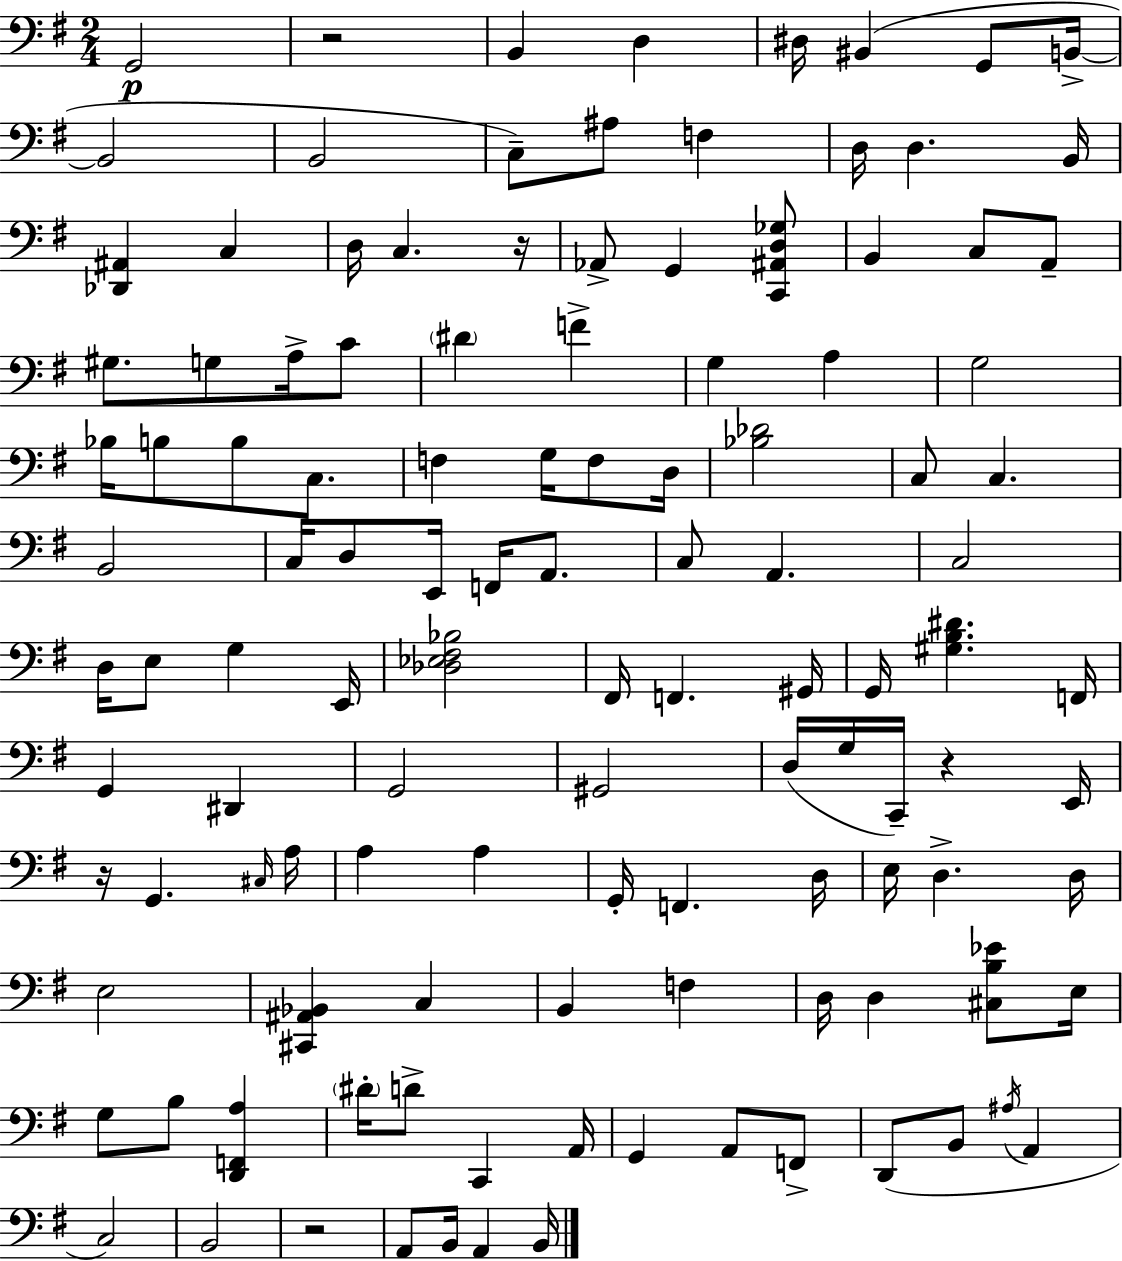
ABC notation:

X:1
T:
M:2/4
L:1/8
K:Em clef=bass
!p!G,,4 | z4 | B,,2 D,2 | ^D,/2 (^B,,2 G,, !accent!=B,,/2- |
B,,4 | B,,4 | !tenuto!C,) ^A, =F,2 | D,/2 D,3 B,,/2 |
[_D,,^A,,]2 C,2 | D,/2 C,3 z/2 | !accent!_A,, G,,2 [C,,^A,,D,_G,] | B,,2 C, !tenuto!A,, |
^G,3/2 =G, !accent!A,/2 C | ^D2 !accent!=F2 | G,2 A,2 | G,4 |
_B,/2 =B, =B, C,3/2 | =F,2 G,/2 =F, D,/2 | [_B,_D]4 | C, C,3 |
B,,4 | C,/2 D, E,,/2 =F,,/2 A,,3/2 | C, A,,3 | C,4 |
D,/2 E, G,2 E,,/2 | [_D,_E,F,_B,]4 | F,,/2 =F,,3 ^G,,/2 | G,,/2 [^G,B,^D]3 =F,,/2 |
G,,2 ^D,,2 | G,,4 | ^G,,4 | (D,/2 G,/2 !tenuto!C,,/2) z2 E,,/2 |
z/2 G,,3 {^C,/2} A,/2 | A,2 A,2 | .G,,/2 =F,,3 D,/2 | E,/2 !accent!D,3 D,/2 |
E,4 | [^C,,^A,,_B,,]2 =C,2 | B,,2 =F,2 | D,/2 D,2 [^C,B,_E] =E,/2 |
G, B, [D,,=F,,A,]2 | .^D/2 !accent!=D C,,2 A,,/2 | G,,2 A,, !accent!=F,, | (D,, B,, {/^A,/2} =A,,2 |
C,4) | B,,4 | z4 | A,, B,,/2 A,,2 B,,/2 |]